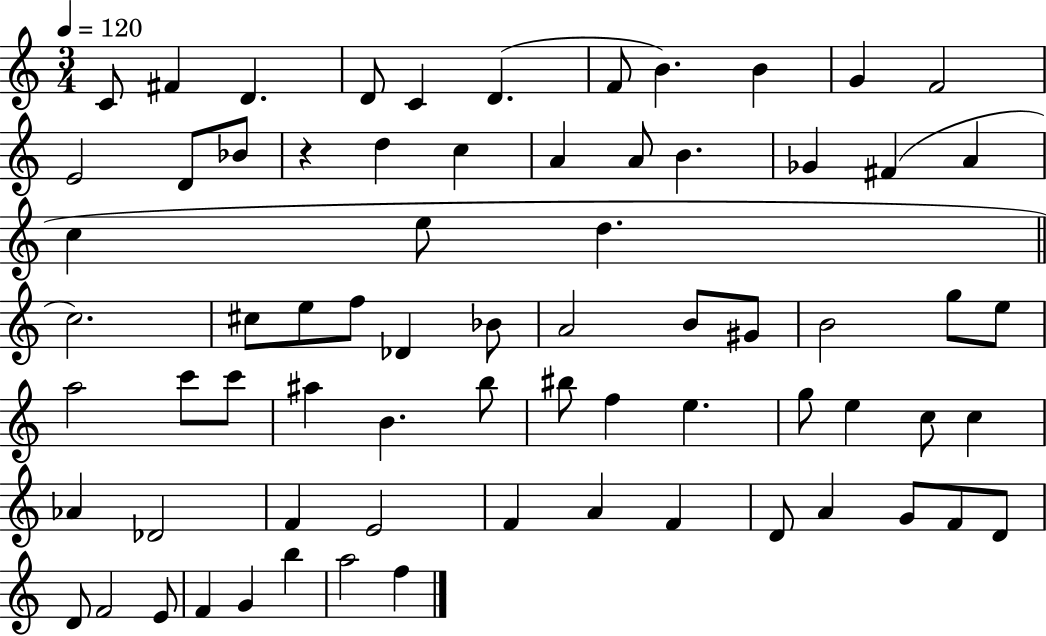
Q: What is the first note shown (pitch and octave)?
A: C4